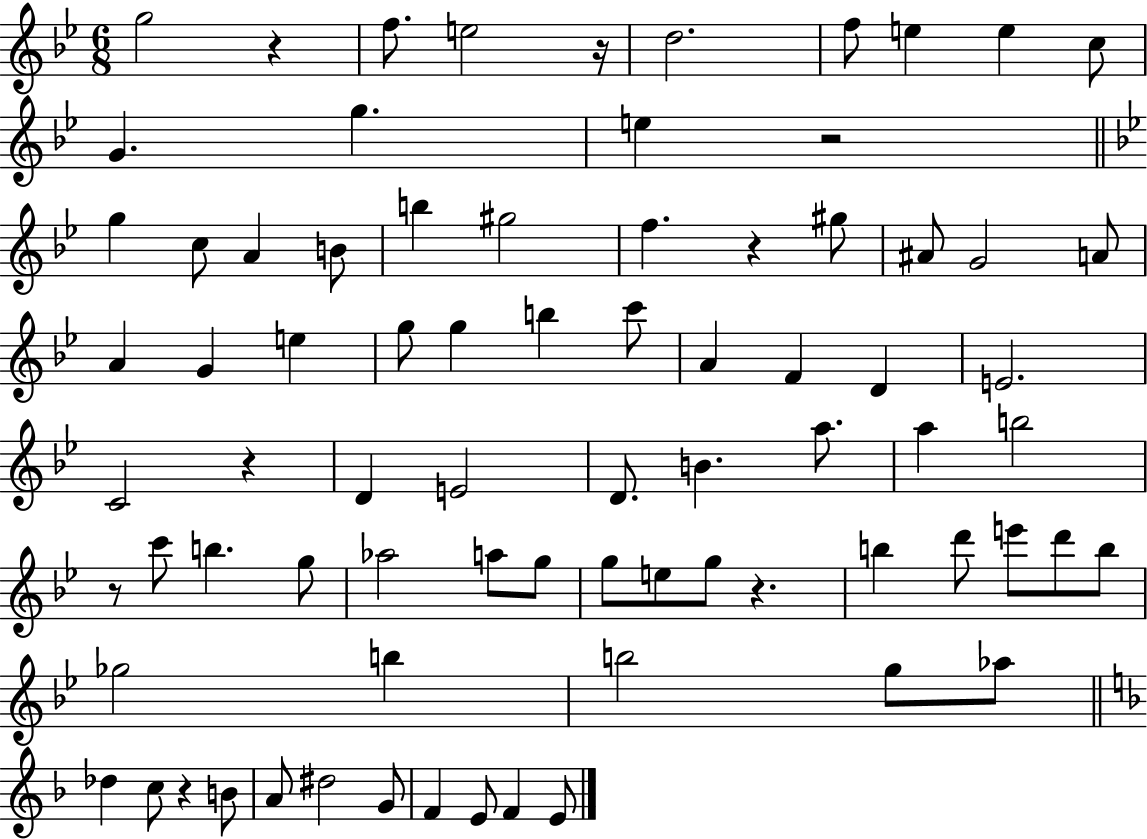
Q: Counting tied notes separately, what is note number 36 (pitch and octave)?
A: E4